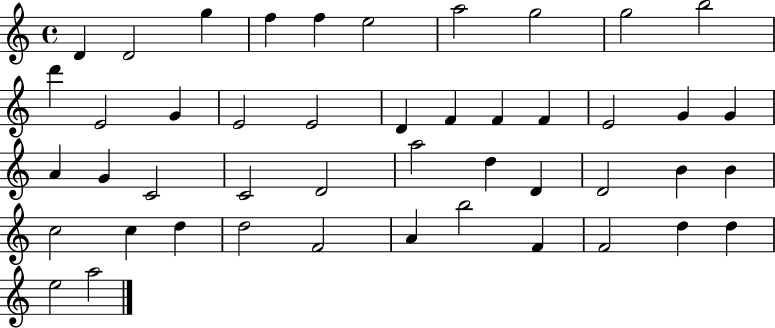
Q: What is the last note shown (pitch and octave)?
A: A5